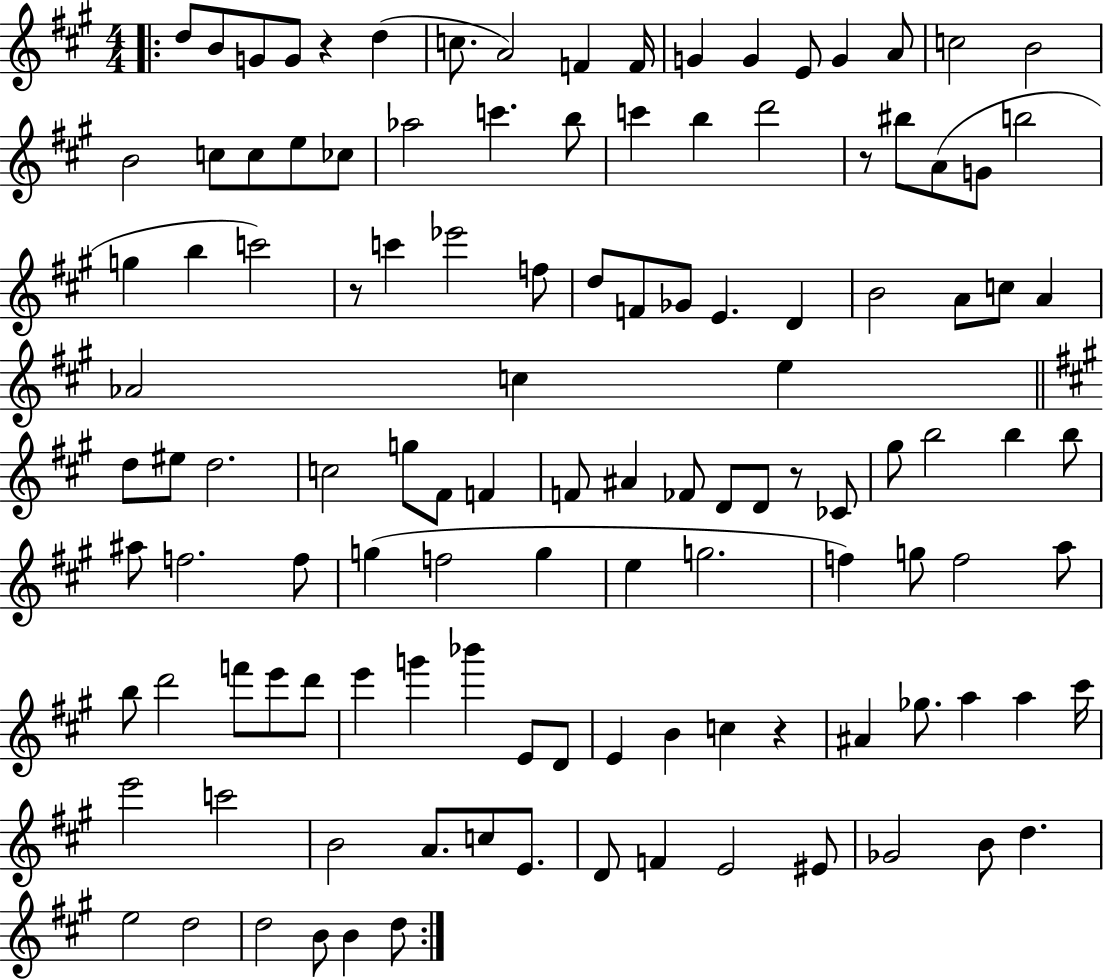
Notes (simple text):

D5/e B4/e G4/e G4/e R/q D5/q C5/e. A4/h F4/q F4/s G4/q G4/q E4/e G4/q A4/e C5/h B4/h B4/h C5/e C5/e E5/e Cb5/e Ab5/h C6/q. B5/e C6/q B5/q D6/h R/e B#5/e A4/e G4/e B5/h G5/q B5/q C6/h R/e C6/q Eb6/h F5/e D5/e F4/e Gb4/e E4/q. D4/q B4/h A4/e C5/e A4/q Ab4/h C5/q E5/q D5/e E#5/e D5/h. C5/h G5/e F#4/e F4/q F4/e A#4/q Fb4/e D4/e D4/e R/e Cb4/e G#5/e B5/h B5/q B5/e A#5/e F5/h. F5/e G5/q F5/h G5/q E5/q G5/h. F5/q G5/e F5/h A5/e B5/e D6/h F6/e E6/e D6/e E6/q G6/q Bb6/q E4/e D4/e E4/q B4/q C5/q R/q A#4/q Gb5/e. A5/q A5/q C#6/s E6/h C6/h B4/h A4/e. C5/e E4/e. D4/e F4/q E4/h E#4/e Gb4/h B4/e D5/q. E5/h D5/h D5/h B4/e B4/q D5/e